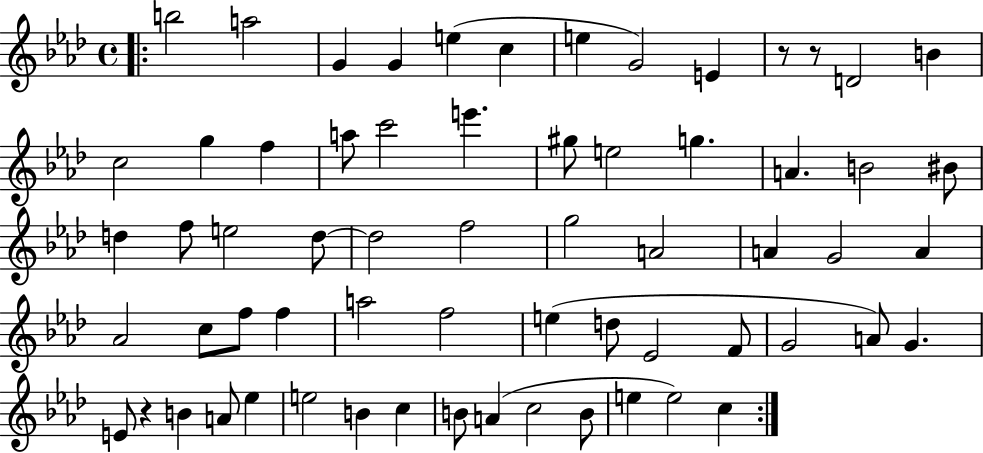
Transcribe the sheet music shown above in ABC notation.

X:1
T:
M:C
L:1/8
K:Ab
|: =b4 =a4 | G2 G2 (=e2 c2 | =e2 G4) =E2 | z z =D4 =B2 |
c4 g2 f2 | =a c'4 =e'3 | ^g =e4 =g3 | =A3 =B4 ^B |
=d2 f =e4 =d- | =d4 f4 | g4 =A4 | =A2 G4 =A2 |
A4 c f f2 | =a4 f4 | (=e2 =d _E4 F | G4 =A) G3 |
=E z2 =B2 =A _e2 | =e4 =B2 c2 | =B (=A2 c4 =B | =e2 =e4) c2 :|